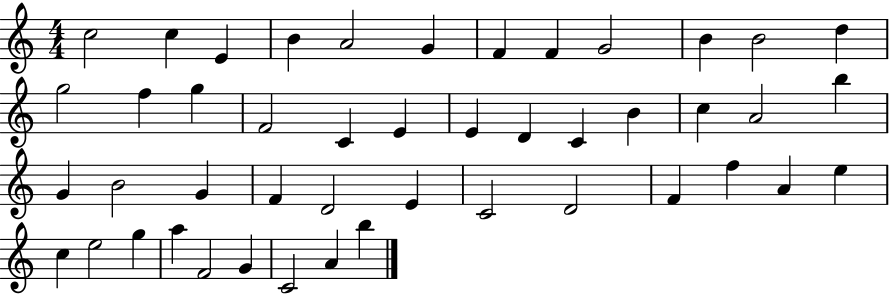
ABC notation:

X:1
T:
M:4/4
L:1/8
K:C
c4 c2 E2 | B2 A4 G2 | F2 F2 G4 | B2 B4 d2 |
g4 f2 g2 | F4 C2 E2 | E2 D2 C2 B2 | c2 A4 b2 |
G2 B4 G2 | F2 D4 E2 | C4 D4 | F2 f2 A2 e2 |
c2 e4 g2 | a2 F4 G2 | C4 A2 b2 |]